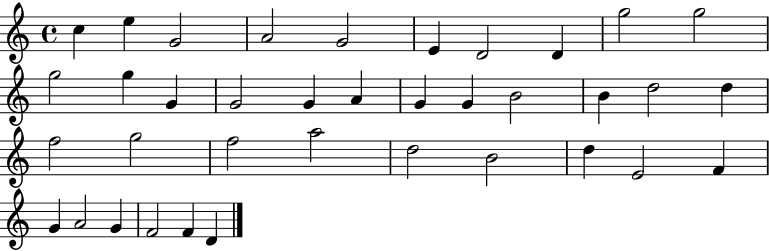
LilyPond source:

{
  \clef treble
  \time 4/4
  \defaultTimeSignature
  \key c \major
  c''4 e''4 g'2 | a'2 g'2 | e'4 d'2 d'4 | g''2 g''2 | \break g''2 g''4 g'4 | g'2 g'4 a'4 | g'4 g'4 b'2 | b'4 d''2 d''4 | \break f''2 g''2 | f''2 a''2 | d''2 b'2 | d''4 e'2 f'4 | \break g'4 a'2 g'4 | f'2 f'4 d'4 | \bar "|."
}